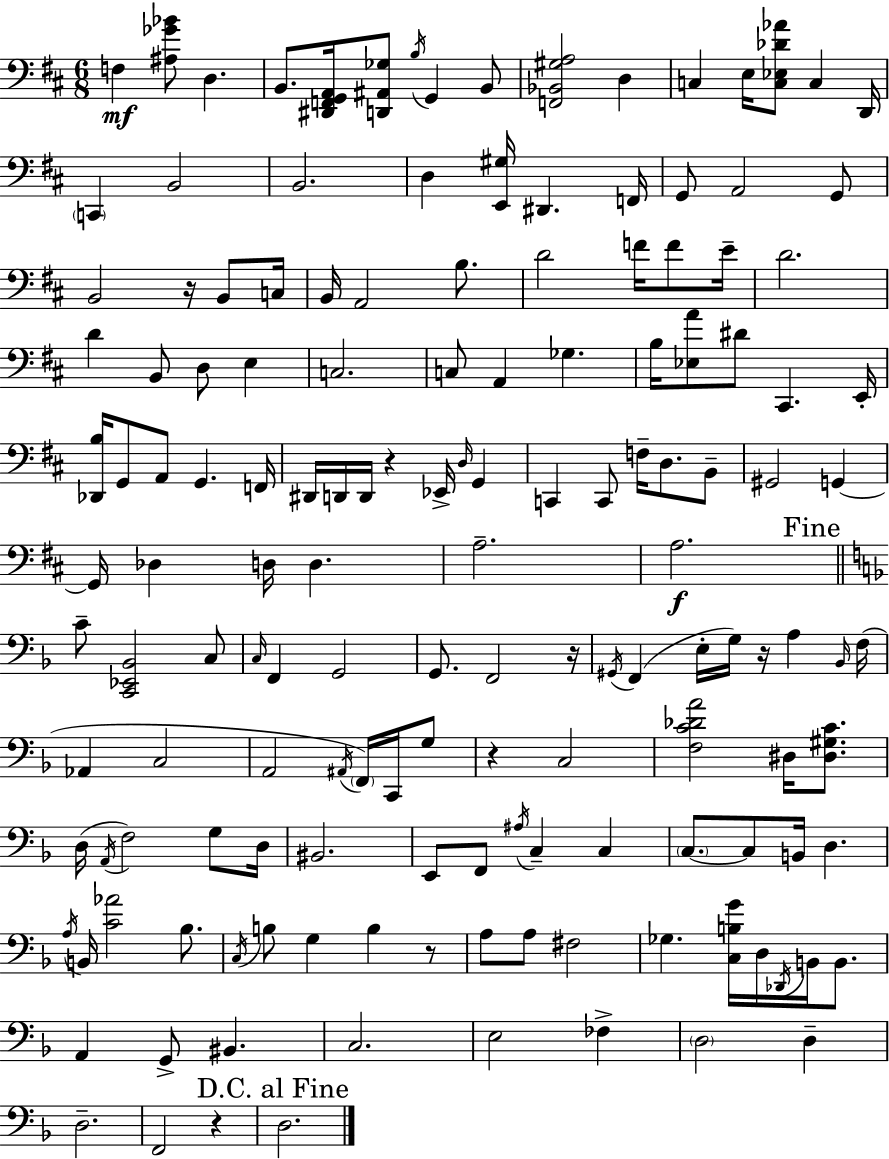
{
  \clef bass
  \numericTimeSignature
  \time 6/8
  \key d \major
  f4\mf <ais ges' bes'>8 d4. | b,8. <dis, f, g, a,>16 <d, ais, ges>8 \acciaccatura { b16 } g,4 b,8 | <f, bes, gis a>2 d4 | c4 e16 <c ees des' aes'>8 c4 d,16 | \break \parenthesize c,4 b,2 | b,2. | d4 <e, gis>16 dis,4. f,16 | g,8 a,2 g,8 | \break b,2 r16 b,8 c16 | b,16 a,2 b8. | d'2 f'16 f'8 e'16-- | d'2. | \break d'4 b,8 d8 e4 | c2. | c8 a,4 ges4. | b16 <ees a'>8 dis'8 cis,4. e,16-. | \break <des, b>16 g,8 a,8 g,4. f,16 | dis,16 d,16 d,16 r4 ees,16-> \grace { d16 } g,4 | c,4 c,8 f16-- d8. b,8-- | gis,2 g,4~ | \break g,16 des4 d16 d4. | a2.-- | a2.\f | \once \override Score.RehearsalMark.break-visibility = #begin-of-line-invisible \once \override Score.RehearsalMark.self-alignment-X = #RIGHT \mark "Fine" \bar "||" \break \key f \major c'8-- <c, ees, bes,>2 c8 | \grace { c16 } f,4 g,2 | g,8. f,2 r16 | \acciaccatura { gis,16 }( f,4 e16-. g16) r16 a4 \grace { bes,16 } f16( | \break aes,4 c2 | a,2 \acciaccatura { ais,16 }) \parenthesize f,16 c,16 g8 | r4 c2 | <f c' des' a'>2 dis16 <dis gis c'>8. | \break d16( \acciaccatura { a,16 } f2) g8 d16 | bis,2. | e,8 f,8 \acciaccatura { ais16 } c4-- c4 | \parenthesize c8.~ c8 b,16 d4. | \break \acciaccatura { a16 } b,16 <c' aes'>2 bes8. | \acciaccatura { c16 } b8 g4 b4 r8 | a8 a8 fis2 | ges4. <c b g'>16 d16 \acciaccatura { des,16 } b,16 b,8. | \break a,4 g,8-> bis,4. | c2. | e2 fes4-> | \parenthesize d2 d4-- | \break d2.-- | f,2 r4 | d2. | \once \override Score.RehearsalMark.break-visibility = #begin-of-line-invisible \once \override Score.RehearsalMark.self-alignment-X = #RIGHT \mark "D.C. al Fine" \bar "|."
}